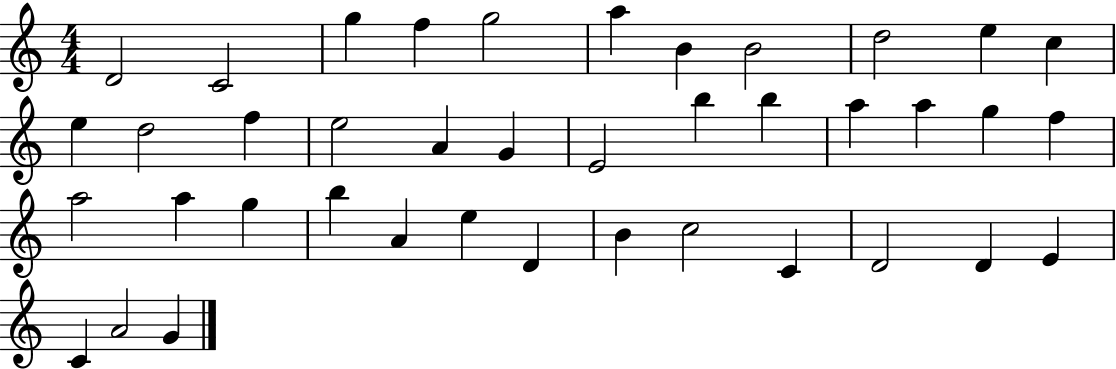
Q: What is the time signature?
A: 4/4